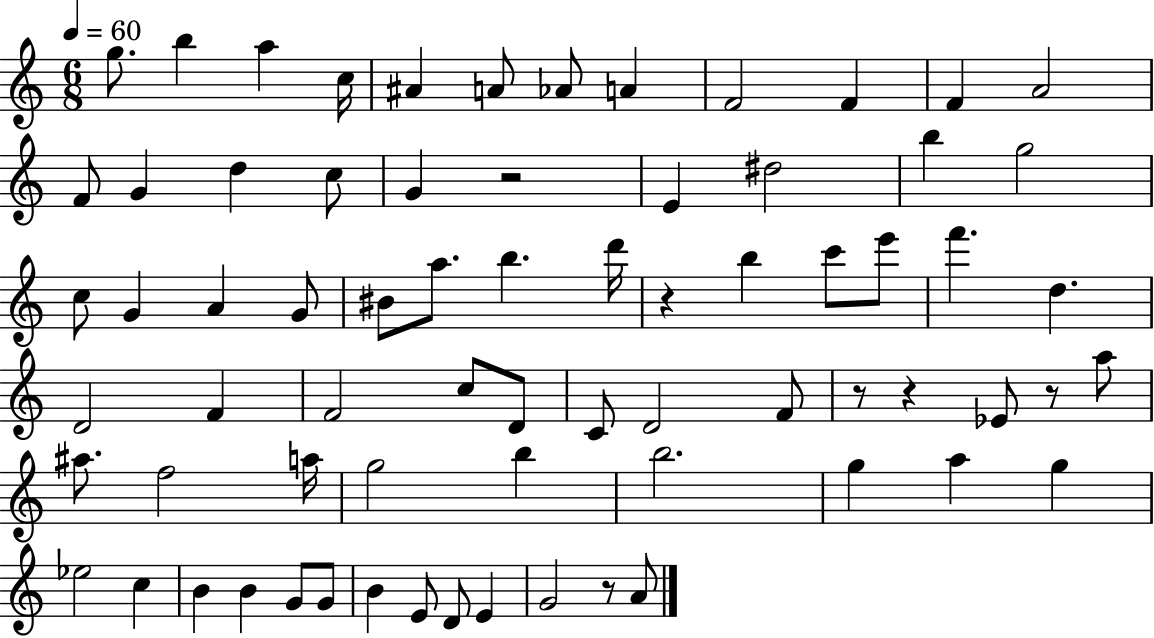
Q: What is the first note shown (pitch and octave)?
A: G5